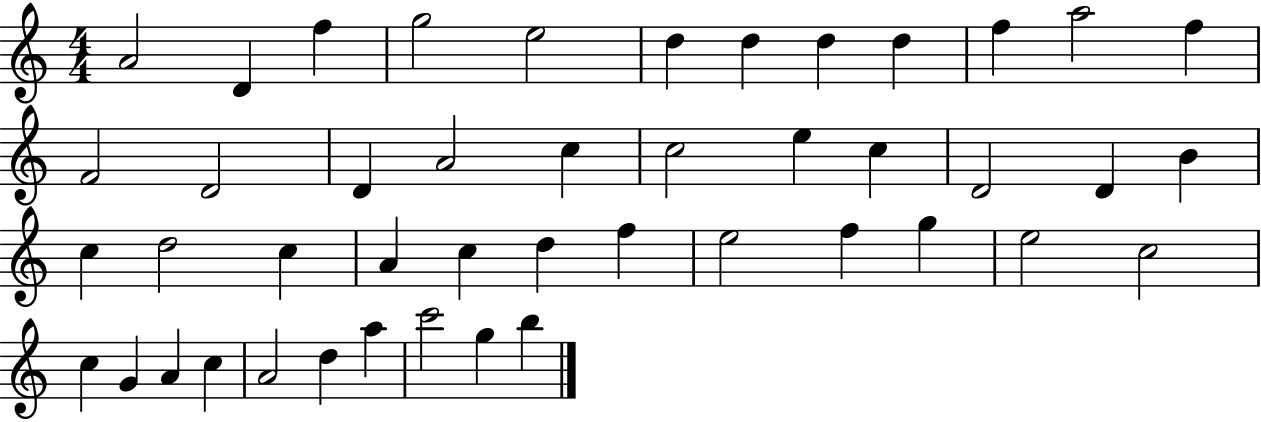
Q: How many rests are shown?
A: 0